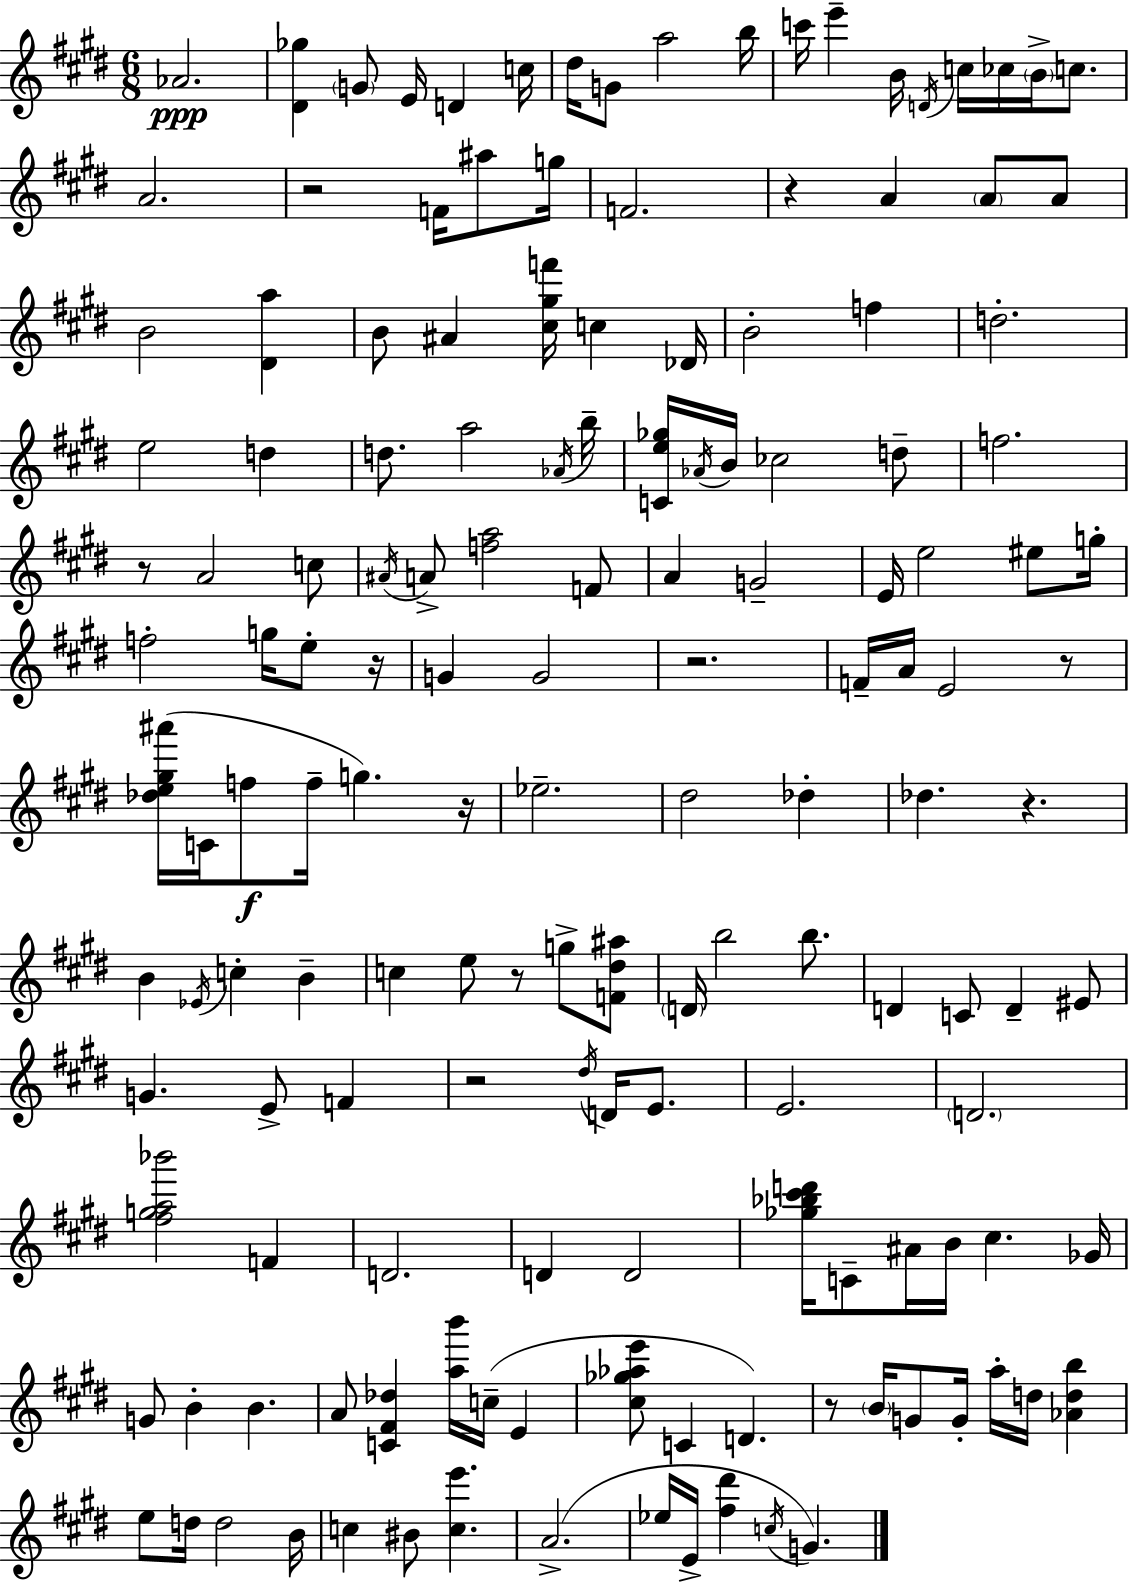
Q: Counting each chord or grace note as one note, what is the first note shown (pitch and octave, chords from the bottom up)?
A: Ab4